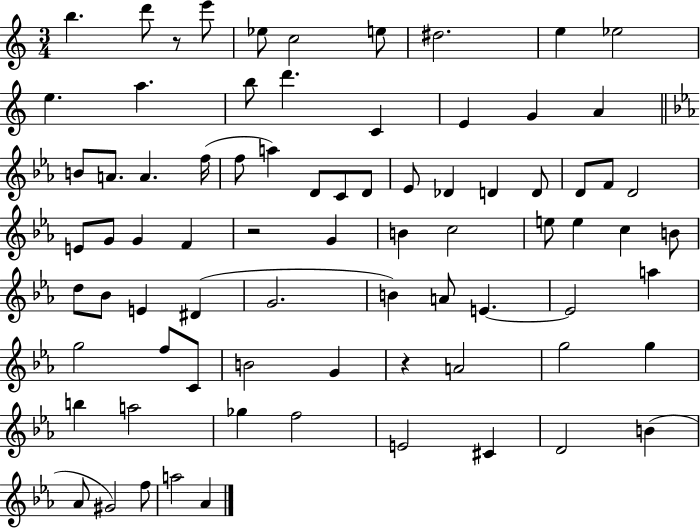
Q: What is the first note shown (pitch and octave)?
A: B5